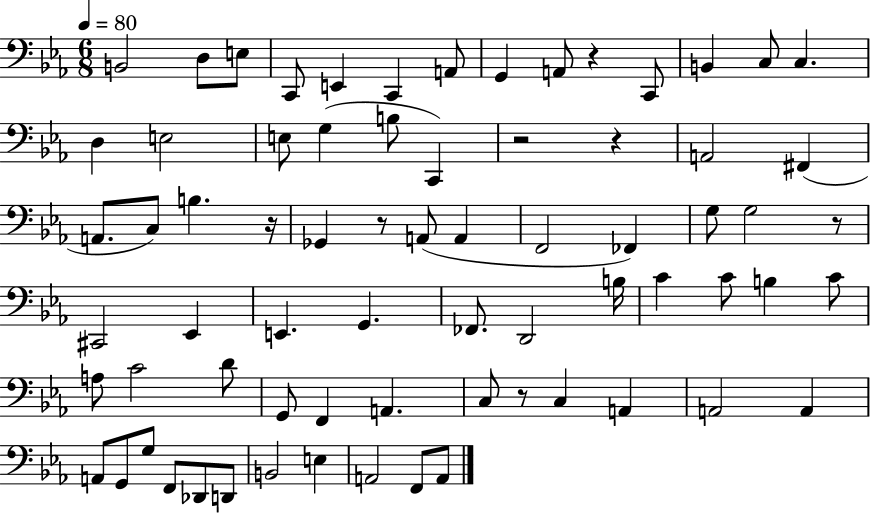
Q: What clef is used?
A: bass